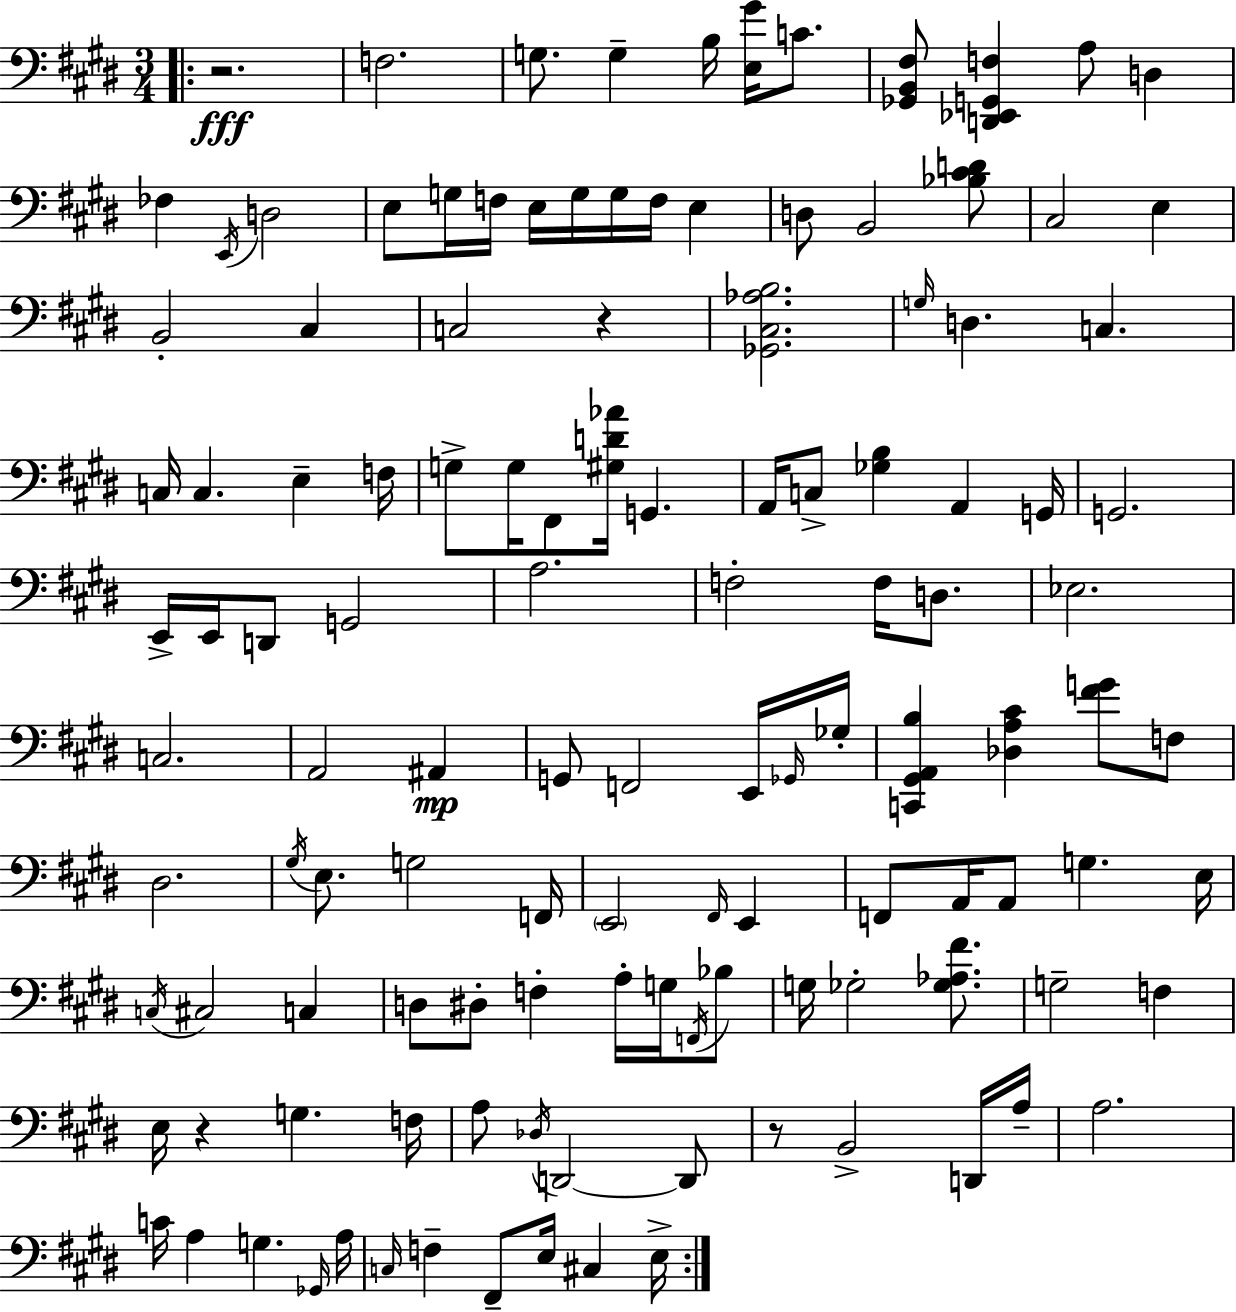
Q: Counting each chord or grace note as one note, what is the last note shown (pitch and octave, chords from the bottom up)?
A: E3